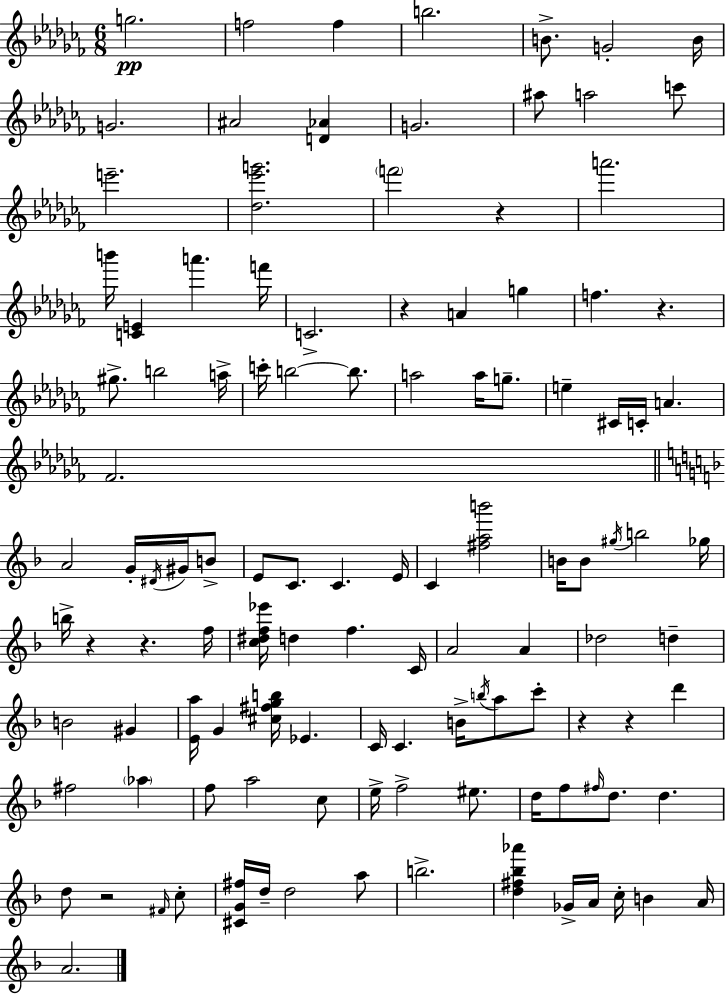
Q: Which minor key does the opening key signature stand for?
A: Ab minor